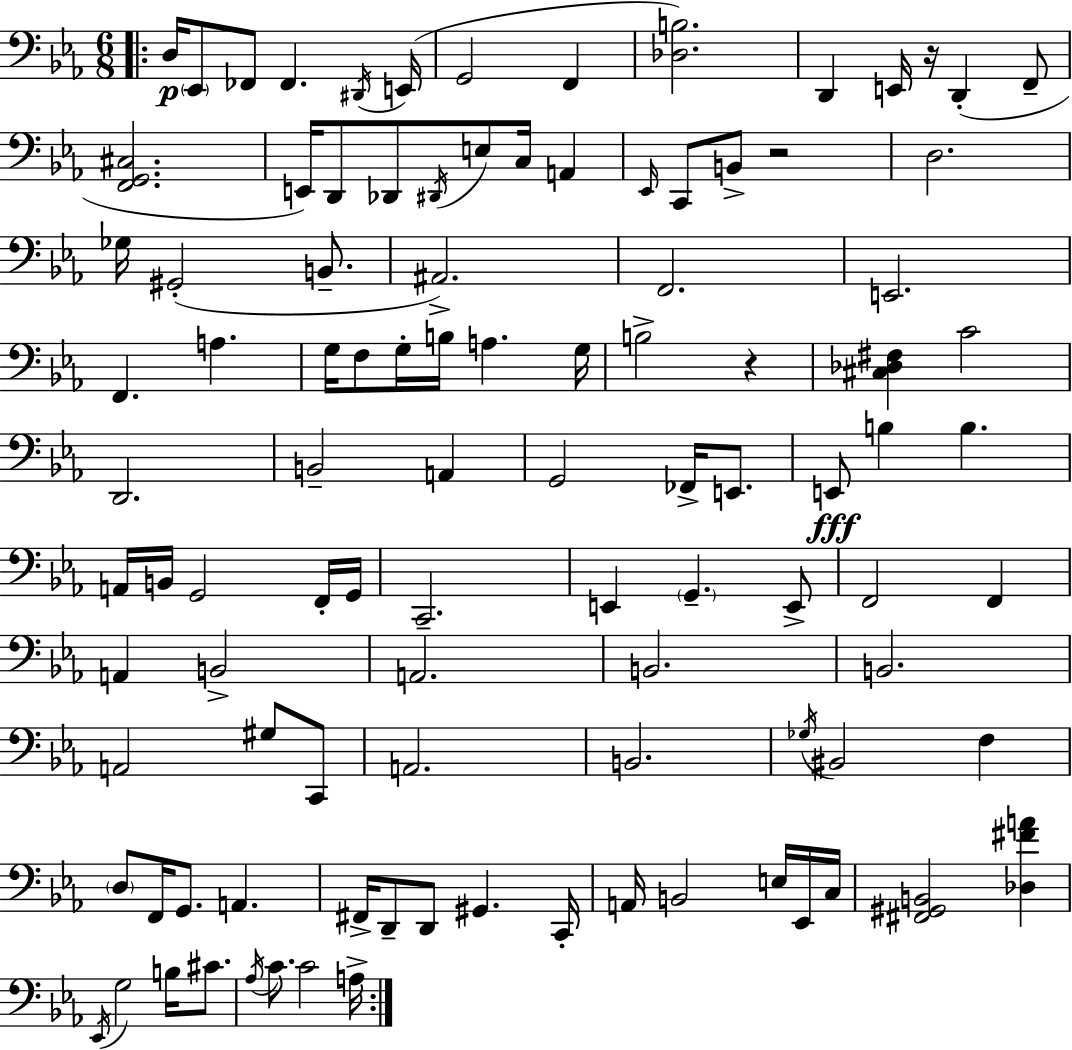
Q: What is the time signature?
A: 6/8